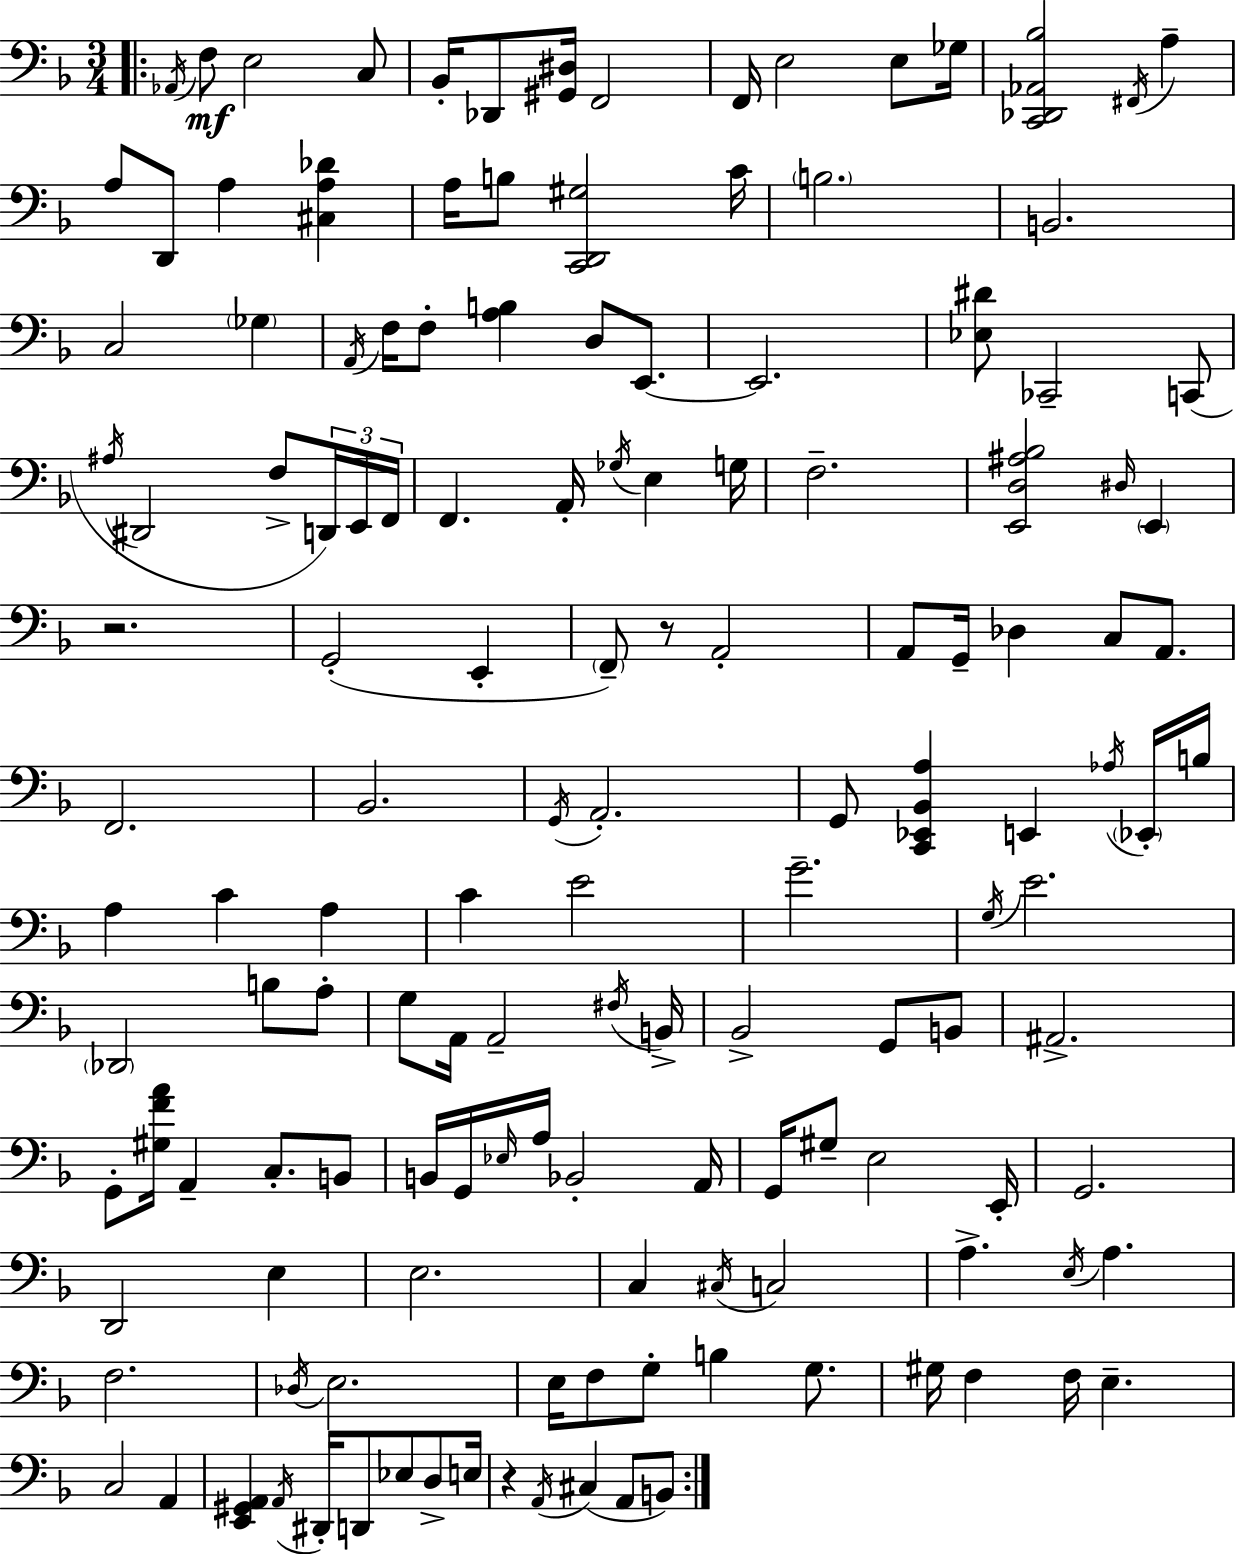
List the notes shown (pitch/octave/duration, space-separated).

{Ab2/s} F3/e E3/h C3/e Bb2/s Db2/e [G#2,D#3]/s F2/h F2/s E3/h E3/e Gb3/s [C2,Db2,Ab2,Bb3]/h {F#2/s} A3/q A3/e D2/e A3/q [C#3,A3,Db4]/q A3/s B3/e [C2,D2,G#3]/h C4/s B3/h. B2/h. C3/h Gb3/q {A2/s} F3/s F3/e [A3,B3]/q D3/e E2/e. E2/h. [Eb3,D#4]/e Cb2/h C2/e {A#3/s} D#2/h F3/e 3(D2/s E2/s F2/s) F2/q. A2/s {Gb3/s} E3/q G3/s F3/h. [E2,D3,A#3,Bb3]/h {D#3/s} E2/q R/h. G2/h E2/q F2/e R/e A2/h A2/e G2/s Db3/q C3/e A2/e. F2/h. Bb2/h. {G2/s} A2/h. G2/e [C2,Eb2,Bb2,A3]/q E2/q {Ab3/s} Eb2/s B3/s A3/q C4/q A3/q C4/q E4/h G4/h. {G3/s} E4/h. Db2/h B3/e A3/e G3/e A2/s A2/h {F#3/s} B2/s Bb2/h G2/e B2/e A#2/h. G2/e [G#3,F4,A4]/s A2/q C3/e. B2/e B2/s G2/s {Eb3/s} A3/s Bb2/h A2/s G2/s G#3/e E3/h E2/s G2/h. D2/h E3/q E3/h. C3/q {C#3/s} C3/h A3/q. {E3/s} A3/q. F3/h. {Db3/s} E3/h. E3/s F3/e G3/e B3/q G3/e. G#3/s F3/q F3/s E3/q. C3/h A2/q [E2,G#2,A2]/q {A2/s} D#2/s D2/e Eb3/e D3/e E3/s R/q {A2/s} C#3/q A2/e B2/e